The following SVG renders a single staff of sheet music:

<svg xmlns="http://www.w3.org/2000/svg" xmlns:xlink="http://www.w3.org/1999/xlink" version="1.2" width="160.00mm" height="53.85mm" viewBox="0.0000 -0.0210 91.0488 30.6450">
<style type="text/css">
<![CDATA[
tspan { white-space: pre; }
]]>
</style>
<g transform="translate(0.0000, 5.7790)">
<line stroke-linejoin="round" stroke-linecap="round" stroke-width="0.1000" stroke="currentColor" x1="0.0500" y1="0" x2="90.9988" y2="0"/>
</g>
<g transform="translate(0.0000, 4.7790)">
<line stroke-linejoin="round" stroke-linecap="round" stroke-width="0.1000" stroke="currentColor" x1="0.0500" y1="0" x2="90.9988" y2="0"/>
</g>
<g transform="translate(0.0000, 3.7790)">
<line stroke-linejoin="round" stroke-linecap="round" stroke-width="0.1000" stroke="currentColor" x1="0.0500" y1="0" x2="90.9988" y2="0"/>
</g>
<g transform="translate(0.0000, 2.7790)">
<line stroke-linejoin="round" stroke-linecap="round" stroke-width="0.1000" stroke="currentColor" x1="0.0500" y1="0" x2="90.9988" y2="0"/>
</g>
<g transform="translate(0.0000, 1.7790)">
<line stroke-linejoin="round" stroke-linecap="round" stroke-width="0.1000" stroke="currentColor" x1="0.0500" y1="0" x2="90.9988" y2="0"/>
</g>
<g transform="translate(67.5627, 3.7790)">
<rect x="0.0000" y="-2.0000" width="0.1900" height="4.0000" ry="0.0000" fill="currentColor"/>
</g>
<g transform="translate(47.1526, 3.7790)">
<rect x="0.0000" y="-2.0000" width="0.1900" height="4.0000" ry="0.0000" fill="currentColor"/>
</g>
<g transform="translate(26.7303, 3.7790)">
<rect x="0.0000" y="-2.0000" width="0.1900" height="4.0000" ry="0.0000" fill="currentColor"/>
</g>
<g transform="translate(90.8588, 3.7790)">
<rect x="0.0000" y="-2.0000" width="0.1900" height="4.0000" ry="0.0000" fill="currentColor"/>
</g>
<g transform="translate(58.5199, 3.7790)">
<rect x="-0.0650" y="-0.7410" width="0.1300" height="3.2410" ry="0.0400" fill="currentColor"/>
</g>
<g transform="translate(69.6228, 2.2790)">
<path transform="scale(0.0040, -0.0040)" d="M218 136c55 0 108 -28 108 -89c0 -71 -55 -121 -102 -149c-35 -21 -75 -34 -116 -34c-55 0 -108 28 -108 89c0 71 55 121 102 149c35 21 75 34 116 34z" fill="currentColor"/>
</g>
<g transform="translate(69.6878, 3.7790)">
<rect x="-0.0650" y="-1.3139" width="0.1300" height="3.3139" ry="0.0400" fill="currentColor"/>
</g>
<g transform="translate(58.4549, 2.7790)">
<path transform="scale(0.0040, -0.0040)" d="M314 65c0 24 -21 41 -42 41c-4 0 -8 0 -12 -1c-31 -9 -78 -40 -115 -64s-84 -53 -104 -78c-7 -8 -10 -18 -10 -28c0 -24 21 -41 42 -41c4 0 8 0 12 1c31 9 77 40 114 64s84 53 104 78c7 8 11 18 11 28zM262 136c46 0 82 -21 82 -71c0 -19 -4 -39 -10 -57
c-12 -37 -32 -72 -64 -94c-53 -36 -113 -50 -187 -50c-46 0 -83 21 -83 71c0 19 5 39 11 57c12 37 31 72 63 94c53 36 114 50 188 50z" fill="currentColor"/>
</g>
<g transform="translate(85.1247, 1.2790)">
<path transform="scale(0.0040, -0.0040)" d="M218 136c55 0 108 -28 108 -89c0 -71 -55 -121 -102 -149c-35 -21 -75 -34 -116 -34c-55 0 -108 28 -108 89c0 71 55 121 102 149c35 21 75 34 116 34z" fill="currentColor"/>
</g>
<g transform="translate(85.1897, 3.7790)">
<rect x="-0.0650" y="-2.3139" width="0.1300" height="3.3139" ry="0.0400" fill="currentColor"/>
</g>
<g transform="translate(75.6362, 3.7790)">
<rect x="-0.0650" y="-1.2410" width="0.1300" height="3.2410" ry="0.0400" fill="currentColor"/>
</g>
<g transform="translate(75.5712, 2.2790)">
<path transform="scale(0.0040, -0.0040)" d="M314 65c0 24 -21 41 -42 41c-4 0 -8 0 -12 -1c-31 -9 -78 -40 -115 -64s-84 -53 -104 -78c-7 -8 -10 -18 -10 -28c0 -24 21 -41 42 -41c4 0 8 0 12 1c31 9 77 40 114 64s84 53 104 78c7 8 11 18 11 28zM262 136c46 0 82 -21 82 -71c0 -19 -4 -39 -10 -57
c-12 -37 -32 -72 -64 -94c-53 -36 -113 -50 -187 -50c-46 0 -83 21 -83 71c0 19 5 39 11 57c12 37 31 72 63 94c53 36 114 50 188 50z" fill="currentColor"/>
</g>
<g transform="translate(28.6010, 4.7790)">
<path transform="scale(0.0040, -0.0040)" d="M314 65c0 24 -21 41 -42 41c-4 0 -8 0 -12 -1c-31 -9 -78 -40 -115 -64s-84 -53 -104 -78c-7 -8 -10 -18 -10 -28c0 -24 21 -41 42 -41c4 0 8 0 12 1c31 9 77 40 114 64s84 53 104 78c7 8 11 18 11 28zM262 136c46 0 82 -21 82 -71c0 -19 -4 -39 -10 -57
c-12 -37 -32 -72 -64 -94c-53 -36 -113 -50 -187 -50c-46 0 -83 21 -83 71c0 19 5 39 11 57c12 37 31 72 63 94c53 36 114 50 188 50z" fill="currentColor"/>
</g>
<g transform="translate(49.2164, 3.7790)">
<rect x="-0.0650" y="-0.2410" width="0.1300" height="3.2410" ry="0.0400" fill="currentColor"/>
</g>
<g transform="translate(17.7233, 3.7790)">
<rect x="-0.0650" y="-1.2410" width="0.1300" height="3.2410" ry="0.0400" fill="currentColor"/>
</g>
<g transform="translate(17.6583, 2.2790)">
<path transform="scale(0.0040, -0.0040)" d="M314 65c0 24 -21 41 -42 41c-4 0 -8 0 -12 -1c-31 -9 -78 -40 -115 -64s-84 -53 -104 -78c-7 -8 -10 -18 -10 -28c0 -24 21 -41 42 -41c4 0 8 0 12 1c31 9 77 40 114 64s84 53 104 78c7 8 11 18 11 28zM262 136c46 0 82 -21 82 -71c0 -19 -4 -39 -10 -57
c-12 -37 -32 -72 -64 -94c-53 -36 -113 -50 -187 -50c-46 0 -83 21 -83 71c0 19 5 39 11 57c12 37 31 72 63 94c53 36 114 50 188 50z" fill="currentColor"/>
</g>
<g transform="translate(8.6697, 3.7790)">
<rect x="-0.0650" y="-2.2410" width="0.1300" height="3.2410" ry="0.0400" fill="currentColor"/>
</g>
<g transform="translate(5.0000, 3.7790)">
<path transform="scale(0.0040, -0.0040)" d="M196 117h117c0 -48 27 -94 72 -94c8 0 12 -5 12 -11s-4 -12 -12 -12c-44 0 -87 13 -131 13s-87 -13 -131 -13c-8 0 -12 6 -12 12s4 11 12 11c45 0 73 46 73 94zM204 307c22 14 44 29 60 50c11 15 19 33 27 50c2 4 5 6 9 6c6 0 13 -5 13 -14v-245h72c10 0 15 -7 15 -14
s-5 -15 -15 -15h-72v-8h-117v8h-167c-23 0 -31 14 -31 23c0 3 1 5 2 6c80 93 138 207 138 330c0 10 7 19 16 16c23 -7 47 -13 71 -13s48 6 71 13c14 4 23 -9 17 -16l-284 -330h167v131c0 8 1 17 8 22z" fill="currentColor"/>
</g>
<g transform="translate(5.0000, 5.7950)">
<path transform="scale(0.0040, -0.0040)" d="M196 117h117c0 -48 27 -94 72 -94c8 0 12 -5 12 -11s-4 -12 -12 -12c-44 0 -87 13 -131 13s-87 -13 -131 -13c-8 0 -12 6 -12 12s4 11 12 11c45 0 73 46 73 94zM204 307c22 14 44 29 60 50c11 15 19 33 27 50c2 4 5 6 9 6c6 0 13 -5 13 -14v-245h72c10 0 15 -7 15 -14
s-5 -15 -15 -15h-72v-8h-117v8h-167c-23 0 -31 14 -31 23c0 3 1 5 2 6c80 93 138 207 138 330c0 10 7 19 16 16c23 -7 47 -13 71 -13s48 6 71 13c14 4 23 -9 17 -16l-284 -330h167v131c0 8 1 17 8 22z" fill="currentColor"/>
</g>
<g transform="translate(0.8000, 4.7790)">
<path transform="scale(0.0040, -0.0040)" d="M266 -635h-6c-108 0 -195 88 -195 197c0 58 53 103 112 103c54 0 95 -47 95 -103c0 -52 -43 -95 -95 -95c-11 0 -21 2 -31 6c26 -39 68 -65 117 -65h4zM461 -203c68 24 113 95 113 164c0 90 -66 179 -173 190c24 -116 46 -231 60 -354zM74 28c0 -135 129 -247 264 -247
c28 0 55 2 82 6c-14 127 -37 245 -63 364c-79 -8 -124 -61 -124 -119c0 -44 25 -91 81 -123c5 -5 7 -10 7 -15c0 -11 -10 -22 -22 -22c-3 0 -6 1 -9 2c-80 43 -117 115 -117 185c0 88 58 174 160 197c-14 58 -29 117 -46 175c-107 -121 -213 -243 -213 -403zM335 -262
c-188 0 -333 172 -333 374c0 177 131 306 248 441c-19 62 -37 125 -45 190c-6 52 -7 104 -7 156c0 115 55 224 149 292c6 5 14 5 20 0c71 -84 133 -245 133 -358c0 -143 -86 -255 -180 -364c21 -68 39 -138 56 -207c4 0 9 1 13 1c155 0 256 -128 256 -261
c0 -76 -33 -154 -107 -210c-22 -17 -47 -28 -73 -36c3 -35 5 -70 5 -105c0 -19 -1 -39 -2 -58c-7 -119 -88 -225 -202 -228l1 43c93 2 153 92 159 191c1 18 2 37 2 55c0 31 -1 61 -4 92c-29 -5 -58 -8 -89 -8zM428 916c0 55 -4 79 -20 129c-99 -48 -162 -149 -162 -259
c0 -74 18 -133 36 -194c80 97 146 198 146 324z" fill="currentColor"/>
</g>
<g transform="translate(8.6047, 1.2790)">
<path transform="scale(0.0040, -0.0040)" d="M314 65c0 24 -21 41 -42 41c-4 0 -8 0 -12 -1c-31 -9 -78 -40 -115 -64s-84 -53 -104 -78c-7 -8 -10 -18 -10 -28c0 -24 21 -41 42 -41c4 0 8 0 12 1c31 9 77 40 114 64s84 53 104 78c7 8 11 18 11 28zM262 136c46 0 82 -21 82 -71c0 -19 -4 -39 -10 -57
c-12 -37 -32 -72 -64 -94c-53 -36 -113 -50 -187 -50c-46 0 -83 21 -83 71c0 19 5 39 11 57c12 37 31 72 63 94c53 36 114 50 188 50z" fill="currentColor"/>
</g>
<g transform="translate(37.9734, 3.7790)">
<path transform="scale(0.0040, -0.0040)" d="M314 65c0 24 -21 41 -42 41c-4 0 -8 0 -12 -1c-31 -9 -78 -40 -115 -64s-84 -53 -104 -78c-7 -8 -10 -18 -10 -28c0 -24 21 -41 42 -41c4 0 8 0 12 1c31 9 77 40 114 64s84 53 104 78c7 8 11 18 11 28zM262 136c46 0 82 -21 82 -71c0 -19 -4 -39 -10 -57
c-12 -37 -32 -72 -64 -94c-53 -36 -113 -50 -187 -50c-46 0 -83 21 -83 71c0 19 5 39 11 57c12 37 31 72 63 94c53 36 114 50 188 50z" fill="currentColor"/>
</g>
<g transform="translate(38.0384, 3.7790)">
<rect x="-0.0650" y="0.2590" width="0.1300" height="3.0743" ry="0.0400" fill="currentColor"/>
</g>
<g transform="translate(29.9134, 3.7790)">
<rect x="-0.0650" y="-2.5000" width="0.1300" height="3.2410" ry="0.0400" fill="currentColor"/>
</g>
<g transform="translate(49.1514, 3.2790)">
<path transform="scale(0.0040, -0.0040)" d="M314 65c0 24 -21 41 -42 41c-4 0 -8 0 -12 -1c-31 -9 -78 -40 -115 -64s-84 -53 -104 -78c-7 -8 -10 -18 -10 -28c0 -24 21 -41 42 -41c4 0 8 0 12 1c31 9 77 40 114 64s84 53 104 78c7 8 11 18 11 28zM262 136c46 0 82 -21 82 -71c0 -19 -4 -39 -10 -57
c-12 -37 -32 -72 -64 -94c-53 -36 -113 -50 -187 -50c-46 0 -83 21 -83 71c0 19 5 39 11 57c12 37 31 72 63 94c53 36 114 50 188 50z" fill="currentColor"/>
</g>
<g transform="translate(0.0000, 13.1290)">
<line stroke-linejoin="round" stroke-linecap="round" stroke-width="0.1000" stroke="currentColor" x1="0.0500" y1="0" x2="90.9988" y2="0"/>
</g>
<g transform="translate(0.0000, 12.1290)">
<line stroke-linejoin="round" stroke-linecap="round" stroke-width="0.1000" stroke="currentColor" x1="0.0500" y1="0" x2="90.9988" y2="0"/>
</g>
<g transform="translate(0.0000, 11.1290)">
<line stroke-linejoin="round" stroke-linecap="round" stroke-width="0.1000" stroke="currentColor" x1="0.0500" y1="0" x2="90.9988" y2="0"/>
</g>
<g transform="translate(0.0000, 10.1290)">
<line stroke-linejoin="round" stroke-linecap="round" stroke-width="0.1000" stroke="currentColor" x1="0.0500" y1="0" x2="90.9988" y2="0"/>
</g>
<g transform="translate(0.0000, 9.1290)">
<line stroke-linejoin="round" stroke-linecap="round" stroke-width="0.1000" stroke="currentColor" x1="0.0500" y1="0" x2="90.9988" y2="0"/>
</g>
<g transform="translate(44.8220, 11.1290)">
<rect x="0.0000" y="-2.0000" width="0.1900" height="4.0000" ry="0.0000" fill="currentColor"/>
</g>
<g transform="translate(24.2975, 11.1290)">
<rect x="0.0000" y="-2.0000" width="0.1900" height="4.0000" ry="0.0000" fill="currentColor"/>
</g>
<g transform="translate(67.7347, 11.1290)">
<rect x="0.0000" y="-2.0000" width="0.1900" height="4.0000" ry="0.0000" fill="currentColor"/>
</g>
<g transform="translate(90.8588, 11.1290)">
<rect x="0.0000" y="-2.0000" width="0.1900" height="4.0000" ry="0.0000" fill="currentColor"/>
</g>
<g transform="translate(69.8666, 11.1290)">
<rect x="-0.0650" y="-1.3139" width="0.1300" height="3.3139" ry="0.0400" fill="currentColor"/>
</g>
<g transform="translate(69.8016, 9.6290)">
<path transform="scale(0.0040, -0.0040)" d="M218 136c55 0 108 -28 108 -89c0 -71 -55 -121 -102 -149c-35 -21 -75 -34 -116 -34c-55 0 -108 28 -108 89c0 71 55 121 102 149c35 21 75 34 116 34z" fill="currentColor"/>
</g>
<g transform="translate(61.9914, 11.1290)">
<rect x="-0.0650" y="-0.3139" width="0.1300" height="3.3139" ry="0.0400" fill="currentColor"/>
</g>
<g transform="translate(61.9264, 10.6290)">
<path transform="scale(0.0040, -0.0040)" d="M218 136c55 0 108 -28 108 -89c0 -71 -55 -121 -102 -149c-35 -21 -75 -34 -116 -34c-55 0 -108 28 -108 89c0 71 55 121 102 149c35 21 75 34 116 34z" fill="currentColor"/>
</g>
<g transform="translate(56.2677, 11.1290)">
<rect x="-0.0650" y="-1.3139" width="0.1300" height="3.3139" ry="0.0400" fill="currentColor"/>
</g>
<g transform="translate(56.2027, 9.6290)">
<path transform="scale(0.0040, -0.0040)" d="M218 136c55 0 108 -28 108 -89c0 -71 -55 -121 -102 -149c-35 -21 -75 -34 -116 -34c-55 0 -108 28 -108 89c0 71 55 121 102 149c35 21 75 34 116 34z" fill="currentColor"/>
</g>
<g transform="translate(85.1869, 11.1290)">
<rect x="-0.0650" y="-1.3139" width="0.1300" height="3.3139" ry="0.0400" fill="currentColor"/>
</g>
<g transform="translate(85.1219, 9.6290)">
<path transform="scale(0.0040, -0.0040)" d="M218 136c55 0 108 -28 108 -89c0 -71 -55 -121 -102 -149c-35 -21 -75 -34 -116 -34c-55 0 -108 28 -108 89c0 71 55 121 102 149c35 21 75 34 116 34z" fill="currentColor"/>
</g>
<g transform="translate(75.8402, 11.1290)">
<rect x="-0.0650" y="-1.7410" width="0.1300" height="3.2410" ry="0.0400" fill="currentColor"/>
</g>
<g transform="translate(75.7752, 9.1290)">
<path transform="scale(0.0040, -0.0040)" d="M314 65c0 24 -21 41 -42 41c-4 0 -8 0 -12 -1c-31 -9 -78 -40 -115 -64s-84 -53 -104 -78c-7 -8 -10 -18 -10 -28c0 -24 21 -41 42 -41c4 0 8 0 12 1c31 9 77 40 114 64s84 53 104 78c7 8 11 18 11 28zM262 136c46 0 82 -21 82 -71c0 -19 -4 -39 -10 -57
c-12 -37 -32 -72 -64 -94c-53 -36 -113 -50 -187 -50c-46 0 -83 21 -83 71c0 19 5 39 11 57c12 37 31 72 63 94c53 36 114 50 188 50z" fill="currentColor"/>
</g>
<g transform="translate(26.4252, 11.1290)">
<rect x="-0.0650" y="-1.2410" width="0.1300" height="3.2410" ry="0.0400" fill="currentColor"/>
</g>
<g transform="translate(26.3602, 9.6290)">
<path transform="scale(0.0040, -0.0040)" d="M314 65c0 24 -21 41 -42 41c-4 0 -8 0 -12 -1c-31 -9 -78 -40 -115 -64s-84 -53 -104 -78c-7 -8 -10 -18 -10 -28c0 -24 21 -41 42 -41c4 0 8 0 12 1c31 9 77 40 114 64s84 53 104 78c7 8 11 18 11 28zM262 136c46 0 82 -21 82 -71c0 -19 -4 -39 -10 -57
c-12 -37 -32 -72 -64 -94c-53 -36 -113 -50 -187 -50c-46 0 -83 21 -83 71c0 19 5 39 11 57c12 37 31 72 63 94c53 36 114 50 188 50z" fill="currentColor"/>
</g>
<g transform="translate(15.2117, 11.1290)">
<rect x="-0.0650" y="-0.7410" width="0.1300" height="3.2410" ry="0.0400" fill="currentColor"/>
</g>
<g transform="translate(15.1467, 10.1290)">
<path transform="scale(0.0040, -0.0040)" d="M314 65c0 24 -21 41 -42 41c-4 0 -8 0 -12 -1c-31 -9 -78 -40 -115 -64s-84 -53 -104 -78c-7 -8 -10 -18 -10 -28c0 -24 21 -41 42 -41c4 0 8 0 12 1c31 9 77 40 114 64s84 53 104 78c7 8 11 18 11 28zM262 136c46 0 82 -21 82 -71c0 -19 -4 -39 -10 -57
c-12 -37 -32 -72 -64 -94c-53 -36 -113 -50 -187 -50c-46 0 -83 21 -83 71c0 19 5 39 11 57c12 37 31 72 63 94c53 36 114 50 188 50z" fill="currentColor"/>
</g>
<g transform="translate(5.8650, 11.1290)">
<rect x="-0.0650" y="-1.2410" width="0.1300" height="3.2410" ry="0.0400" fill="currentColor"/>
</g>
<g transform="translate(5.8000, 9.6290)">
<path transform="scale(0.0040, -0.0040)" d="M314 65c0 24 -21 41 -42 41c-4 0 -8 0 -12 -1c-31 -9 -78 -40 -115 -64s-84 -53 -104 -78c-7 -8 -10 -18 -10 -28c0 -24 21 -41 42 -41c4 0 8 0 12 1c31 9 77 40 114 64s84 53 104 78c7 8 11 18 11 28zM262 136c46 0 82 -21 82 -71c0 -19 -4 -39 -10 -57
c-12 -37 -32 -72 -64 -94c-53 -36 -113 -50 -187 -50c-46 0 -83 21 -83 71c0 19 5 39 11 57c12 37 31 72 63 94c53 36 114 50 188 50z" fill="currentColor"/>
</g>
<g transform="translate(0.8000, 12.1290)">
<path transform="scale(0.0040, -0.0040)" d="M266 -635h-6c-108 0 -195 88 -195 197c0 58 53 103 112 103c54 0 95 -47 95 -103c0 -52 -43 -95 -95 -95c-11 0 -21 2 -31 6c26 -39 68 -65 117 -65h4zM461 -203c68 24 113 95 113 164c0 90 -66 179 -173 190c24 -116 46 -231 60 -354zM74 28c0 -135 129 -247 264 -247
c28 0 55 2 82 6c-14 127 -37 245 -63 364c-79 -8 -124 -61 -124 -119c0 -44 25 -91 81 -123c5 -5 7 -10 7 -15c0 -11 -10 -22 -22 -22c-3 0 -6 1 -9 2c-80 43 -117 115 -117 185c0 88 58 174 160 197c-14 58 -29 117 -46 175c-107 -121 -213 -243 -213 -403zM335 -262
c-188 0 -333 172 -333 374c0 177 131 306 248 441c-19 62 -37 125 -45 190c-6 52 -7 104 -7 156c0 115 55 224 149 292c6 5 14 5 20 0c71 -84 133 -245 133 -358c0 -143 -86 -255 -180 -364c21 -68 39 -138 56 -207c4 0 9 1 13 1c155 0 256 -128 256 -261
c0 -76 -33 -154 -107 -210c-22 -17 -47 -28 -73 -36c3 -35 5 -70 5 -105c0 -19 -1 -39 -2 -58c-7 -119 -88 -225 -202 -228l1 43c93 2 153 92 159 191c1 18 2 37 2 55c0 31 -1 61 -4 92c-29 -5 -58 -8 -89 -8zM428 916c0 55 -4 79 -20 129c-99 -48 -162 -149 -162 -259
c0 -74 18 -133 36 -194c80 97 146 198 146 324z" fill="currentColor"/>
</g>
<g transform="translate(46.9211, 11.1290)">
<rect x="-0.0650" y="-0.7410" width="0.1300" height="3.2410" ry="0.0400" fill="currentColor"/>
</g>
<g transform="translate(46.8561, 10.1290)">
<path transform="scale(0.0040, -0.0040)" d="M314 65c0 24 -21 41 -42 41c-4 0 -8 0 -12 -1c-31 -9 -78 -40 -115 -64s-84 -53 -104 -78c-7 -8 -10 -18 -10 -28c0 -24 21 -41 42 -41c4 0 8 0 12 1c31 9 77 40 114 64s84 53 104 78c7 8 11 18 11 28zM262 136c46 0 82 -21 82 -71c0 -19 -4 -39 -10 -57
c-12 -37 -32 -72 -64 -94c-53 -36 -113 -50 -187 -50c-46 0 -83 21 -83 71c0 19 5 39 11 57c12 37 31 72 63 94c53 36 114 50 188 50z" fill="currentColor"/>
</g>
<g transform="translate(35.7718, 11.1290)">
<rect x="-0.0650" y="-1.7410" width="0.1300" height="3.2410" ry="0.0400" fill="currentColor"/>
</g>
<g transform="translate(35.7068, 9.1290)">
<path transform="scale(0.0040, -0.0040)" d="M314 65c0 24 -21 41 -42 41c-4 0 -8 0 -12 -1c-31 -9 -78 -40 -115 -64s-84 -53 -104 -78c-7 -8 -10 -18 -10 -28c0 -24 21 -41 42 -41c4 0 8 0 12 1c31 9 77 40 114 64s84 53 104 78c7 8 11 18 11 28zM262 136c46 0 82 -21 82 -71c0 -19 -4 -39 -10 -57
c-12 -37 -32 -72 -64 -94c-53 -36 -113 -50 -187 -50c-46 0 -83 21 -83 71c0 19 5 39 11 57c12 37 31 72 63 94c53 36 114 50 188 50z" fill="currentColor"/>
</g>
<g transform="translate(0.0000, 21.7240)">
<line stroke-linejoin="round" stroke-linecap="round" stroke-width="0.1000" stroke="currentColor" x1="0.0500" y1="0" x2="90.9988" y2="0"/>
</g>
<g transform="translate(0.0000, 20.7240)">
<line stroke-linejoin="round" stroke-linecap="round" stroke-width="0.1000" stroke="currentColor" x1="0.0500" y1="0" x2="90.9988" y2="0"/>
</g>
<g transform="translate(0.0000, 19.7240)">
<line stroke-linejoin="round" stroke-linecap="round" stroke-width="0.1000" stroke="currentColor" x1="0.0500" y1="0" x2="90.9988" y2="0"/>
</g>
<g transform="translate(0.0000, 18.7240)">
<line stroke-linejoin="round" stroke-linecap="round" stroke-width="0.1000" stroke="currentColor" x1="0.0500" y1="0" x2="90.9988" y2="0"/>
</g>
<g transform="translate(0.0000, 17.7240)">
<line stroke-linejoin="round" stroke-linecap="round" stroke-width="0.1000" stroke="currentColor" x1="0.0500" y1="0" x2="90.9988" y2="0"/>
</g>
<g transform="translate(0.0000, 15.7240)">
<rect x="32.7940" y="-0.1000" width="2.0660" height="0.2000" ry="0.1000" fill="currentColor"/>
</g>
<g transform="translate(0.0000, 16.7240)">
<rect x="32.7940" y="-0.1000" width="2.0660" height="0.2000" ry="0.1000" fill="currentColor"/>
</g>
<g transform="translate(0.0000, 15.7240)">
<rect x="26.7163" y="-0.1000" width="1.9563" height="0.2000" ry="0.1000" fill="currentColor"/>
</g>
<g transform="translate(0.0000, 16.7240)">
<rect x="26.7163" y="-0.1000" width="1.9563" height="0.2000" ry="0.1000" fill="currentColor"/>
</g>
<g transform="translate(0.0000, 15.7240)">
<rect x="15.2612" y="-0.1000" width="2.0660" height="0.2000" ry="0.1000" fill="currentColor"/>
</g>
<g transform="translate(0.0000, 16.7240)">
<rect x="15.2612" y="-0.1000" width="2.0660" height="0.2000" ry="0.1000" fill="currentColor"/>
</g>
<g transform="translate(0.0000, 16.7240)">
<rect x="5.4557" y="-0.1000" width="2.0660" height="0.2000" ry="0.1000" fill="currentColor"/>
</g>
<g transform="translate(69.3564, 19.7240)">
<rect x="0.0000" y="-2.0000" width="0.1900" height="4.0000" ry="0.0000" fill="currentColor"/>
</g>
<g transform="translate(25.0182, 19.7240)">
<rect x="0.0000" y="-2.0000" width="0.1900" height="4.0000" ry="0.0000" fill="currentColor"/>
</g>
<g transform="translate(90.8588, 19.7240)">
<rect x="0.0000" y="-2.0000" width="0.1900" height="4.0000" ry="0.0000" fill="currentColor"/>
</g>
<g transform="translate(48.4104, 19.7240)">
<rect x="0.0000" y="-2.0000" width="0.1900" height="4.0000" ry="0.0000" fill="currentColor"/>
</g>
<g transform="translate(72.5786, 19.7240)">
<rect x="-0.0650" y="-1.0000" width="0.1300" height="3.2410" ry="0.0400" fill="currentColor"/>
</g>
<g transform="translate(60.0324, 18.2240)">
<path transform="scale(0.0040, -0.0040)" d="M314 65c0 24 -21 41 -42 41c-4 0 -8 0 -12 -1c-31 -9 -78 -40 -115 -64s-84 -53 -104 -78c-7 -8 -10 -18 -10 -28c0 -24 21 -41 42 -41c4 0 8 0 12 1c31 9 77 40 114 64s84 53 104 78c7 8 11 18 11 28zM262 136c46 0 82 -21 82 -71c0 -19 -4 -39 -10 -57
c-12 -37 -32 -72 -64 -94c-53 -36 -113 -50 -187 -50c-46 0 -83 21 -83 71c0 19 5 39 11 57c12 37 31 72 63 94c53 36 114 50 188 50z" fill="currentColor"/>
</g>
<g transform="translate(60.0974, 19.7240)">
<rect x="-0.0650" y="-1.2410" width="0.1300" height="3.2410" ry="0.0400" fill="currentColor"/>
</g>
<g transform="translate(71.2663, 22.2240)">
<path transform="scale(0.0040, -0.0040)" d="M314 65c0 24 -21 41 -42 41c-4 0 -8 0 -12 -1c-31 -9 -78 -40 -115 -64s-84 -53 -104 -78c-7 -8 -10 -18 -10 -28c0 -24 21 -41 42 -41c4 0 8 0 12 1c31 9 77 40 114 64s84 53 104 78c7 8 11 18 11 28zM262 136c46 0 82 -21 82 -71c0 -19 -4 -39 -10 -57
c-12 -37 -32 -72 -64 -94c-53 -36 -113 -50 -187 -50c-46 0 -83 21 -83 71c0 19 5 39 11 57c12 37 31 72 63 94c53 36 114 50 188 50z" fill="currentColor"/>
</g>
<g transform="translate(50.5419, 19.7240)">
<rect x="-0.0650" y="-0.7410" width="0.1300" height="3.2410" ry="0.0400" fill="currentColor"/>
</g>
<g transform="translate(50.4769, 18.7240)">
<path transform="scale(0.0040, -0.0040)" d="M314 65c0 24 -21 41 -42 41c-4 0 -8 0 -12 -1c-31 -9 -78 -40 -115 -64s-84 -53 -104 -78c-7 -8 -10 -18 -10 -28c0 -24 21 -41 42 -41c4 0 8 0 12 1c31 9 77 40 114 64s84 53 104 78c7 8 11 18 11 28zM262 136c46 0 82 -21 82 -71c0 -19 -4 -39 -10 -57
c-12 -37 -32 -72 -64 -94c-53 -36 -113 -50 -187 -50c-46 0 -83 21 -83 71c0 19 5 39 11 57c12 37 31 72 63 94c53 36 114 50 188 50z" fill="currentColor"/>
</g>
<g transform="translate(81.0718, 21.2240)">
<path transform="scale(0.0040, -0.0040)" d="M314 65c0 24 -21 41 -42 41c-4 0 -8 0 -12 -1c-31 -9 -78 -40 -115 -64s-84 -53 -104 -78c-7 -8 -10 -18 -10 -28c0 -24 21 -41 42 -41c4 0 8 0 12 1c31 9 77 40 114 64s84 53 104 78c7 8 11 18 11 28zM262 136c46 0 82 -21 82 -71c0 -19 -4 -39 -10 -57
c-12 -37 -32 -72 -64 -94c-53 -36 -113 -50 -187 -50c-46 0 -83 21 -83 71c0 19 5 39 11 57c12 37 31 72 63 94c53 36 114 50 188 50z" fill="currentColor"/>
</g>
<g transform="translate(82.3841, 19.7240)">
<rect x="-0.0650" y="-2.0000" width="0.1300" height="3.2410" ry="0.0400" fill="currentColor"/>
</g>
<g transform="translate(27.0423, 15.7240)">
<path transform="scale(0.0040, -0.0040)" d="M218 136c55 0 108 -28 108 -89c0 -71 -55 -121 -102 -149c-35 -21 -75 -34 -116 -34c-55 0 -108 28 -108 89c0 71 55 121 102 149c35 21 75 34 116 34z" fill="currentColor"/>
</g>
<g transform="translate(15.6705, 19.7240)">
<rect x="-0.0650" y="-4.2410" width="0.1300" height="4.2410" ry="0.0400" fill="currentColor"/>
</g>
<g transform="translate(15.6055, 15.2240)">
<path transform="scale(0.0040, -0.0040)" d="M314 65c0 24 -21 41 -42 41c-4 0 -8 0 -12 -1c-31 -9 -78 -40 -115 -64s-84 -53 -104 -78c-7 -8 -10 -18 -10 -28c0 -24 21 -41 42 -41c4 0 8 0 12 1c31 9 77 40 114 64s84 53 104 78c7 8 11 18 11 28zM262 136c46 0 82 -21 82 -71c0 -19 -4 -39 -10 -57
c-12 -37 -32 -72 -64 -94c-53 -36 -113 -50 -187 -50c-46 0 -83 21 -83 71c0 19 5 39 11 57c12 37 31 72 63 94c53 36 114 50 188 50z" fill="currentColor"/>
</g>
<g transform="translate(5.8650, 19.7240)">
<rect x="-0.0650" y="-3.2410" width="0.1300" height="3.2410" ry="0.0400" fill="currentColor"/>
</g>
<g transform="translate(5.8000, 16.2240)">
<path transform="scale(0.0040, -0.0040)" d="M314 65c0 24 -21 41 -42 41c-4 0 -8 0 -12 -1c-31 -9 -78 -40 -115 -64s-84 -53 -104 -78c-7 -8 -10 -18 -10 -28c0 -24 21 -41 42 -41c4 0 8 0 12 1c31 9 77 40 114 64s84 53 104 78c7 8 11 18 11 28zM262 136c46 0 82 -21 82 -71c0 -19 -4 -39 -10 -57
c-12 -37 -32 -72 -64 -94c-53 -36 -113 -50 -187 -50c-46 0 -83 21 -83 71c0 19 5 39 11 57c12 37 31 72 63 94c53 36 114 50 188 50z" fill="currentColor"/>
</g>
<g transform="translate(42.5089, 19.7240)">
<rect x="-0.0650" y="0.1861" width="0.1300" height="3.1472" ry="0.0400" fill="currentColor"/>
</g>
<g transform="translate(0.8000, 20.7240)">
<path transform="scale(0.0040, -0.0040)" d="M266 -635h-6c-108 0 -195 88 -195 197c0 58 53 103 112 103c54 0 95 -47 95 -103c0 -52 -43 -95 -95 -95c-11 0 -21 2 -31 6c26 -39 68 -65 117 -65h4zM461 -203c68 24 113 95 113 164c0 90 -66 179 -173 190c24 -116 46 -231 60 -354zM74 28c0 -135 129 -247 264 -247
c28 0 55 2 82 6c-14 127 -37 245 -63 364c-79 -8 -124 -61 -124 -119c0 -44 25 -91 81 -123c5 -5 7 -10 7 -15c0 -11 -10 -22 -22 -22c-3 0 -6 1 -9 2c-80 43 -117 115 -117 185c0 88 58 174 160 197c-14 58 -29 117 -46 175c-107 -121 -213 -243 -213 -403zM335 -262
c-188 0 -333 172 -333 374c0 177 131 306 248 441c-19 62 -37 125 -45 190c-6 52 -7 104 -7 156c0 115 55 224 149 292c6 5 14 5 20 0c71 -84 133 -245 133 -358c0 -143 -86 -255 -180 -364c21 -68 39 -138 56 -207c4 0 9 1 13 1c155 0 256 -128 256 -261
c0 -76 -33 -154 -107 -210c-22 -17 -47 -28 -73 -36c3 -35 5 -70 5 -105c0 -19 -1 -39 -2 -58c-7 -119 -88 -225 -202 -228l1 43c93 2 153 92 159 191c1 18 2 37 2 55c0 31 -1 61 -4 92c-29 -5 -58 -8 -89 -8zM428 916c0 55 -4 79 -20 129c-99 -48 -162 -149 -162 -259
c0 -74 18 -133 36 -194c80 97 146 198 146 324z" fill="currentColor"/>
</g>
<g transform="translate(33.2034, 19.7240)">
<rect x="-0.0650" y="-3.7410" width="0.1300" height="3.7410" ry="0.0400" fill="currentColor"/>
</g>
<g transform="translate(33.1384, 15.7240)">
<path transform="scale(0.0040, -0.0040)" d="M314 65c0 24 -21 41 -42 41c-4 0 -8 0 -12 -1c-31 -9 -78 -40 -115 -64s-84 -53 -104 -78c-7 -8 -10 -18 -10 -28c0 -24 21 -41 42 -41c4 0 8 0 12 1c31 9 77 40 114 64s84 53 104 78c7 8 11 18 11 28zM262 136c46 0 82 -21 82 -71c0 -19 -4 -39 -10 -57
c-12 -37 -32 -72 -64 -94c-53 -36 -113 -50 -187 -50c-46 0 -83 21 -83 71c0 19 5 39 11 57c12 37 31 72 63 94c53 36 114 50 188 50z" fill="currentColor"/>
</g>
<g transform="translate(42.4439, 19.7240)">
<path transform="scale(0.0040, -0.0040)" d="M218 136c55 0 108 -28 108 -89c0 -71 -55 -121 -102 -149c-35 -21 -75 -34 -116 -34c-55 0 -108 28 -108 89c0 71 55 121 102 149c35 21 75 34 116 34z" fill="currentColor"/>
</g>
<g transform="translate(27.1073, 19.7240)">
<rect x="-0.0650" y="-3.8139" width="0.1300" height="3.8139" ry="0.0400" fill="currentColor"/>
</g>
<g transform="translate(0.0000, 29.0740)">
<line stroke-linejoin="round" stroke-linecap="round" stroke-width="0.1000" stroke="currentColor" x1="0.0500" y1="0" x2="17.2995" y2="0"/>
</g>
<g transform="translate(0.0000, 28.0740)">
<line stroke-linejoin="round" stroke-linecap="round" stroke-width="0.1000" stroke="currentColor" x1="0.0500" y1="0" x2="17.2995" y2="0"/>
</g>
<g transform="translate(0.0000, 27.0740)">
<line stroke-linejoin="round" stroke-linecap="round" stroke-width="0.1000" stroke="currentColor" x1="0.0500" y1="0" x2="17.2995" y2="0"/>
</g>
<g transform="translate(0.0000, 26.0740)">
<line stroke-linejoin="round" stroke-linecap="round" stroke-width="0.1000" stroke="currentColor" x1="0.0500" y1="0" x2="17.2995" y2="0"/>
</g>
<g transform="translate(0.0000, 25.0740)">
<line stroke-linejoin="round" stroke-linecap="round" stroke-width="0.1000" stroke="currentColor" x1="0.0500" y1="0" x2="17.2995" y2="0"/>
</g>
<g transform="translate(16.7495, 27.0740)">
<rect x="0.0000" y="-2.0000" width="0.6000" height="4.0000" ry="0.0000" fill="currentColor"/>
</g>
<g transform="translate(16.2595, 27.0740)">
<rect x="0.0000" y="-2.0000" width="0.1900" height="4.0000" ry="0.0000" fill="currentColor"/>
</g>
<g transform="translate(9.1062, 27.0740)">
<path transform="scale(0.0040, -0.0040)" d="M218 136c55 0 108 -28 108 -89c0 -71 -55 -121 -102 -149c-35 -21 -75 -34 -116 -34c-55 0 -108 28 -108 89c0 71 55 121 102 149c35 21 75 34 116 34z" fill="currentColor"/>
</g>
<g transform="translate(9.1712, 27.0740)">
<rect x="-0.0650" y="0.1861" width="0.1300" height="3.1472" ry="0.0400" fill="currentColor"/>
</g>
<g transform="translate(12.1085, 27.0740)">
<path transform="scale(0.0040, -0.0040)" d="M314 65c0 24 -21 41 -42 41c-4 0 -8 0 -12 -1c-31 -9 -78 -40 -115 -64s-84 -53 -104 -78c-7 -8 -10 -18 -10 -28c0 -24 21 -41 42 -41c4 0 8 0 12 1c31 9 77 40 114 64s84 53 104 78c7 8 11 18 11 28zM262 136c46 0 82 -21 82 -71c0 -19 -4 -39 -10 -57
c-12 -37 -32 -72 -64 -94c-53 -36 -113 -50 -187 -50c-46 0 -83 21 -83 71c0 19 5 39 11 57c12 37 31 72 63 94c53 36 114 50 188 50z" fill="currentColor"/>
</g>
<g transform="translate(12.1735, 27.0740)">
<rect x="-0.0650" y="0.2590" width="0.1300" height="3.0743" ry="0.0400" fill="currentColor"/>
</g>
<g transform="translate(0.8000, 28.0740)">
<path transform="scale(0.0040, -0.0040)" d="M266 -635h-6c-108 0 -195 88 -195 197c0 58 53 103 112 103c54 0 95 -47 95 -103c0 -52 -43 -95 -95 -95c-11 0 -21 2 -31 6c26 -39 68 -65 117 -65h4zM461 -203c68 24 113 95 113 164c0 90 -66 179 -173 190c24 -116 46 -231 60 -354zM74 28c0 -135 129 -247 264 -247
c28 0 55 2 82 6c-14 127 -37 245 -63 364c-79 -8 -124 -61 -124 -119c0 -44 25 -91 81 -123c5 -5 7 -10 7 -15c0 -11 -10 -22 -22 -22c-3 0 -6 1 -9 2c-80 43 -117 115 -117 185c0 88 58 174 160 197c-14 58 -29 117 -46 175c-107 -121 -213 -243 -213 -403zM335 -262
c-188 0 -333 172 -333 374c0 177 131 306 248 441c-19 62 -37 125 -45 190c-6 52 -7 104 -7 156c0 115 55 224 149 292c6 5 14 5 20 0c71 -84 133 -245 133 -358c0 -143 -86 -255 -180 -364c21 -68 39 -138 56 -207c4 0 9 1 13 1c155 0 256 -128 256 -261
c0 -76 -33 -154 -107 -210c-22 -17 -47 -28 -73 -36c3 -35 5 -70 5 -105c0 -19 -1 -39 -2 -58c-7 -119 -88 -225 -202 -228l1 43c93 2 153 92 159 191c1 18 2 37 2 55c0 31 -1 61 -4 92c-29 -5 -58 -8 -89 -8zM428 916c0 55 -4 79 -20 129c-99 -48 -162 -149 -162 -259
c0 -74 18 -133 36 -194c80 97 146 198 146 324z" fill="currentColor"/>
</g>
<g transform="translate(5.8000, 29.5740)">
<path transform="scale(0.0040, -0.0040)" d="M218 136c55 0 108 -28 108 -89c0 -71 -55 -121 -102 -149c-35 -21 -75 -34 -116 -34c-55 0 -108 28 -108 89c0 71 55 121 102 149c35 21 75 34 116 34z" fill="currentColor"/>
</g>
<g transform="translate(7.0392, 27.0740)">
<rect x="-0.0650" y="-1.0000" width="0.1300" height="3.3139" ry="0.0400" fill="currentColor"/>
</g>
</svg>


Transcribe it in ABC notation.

X:1
T:
M:4/4
L:1/8
K:C
g4 e4 | G4 B4 | c4 d4 | e2 e4 g2 |
e4 d4 | e4 f4 | d4 e2 c2 | e2 f4 e2 |
b4 d'4 | c'2 c'4 B2 | d4 e4 | D4 F4 |
D2 B2 B4 |]